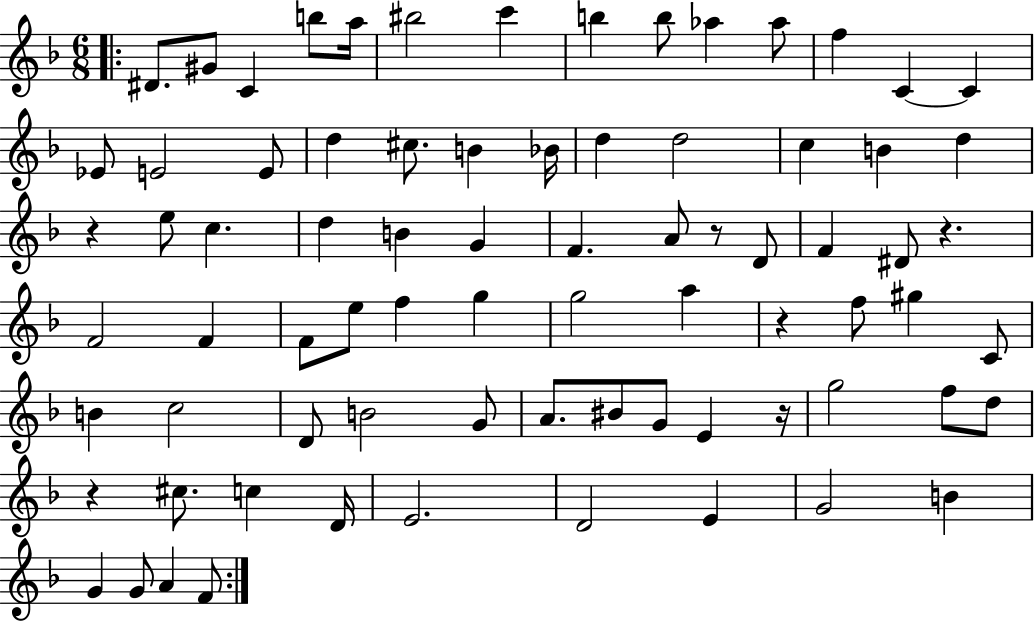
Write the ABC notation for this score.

X:1
T:
M:6/8
L:1/8
K:F
|: ^D3/2 ^G C2 =b a/2 | ^b4 c'2 | =b2 =b _a2 _a | f2 C2- C2 |
_E =E4 =E | d2 ^c3/2 =B2 _B/2 | d2 d4 | c2 =B2 d2 |
z2 e c3 | d2 =B2 G2 | F3 A z D | F2 ^D z3 |
F4 F2 | F e f2 g2 | g4 a2 | z2 f ^g2 C |
=B2 c4 | D =B4 G | A3/2 ^B G E2 z/2 | g4 f d |
z2 ^c3/2 =c2 D/2 | E6 | D4 E2 | G4 =B2 |
G2 G A2 F :|